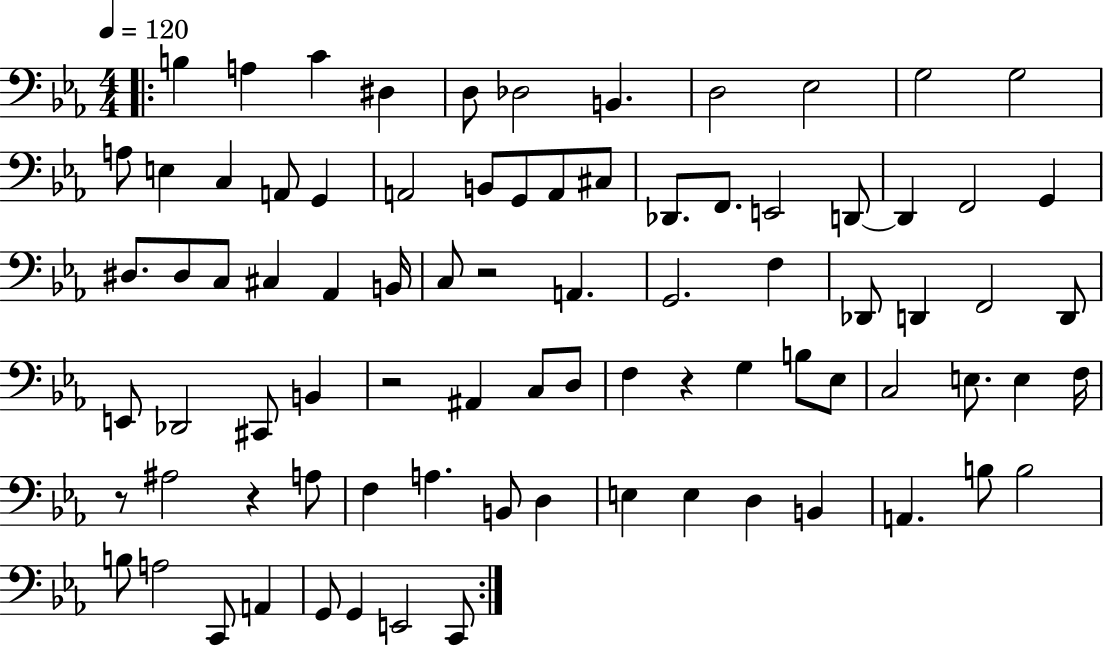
B3/q A3/q C4/q D#3/q D3/e Db3/h B2/q. D3/h Eb3/h G3/h G3/h A3/e E3/q C3/q A2/e G2/q A2/h B2/e G2/e A2/e C#3/e Db2/e. F2/e. E2/h D2/e D2/q F2/h G2/q D#3/e. D#3/e C3/e C#3/q Ab2/q B2/s C3/e R/h A2/q. G2/h. F3/q Db2/e D2/q F2/h D2/e E2/e Db2/h C#2/e B2/q R/h A#2/q C3/e D3/e F3/q R/q G3/q B3/e Eb3/e C3/h E3/e. E3/q F3/s R/e A#3/h R/q A3/e F3/q A3/q. B2/e D3/q E3/q E3/q D3/q B2/q A2/q. B3/e B3/h B3/e A3/h C2/e A2/q G2/e G2/q E2/h C2/e